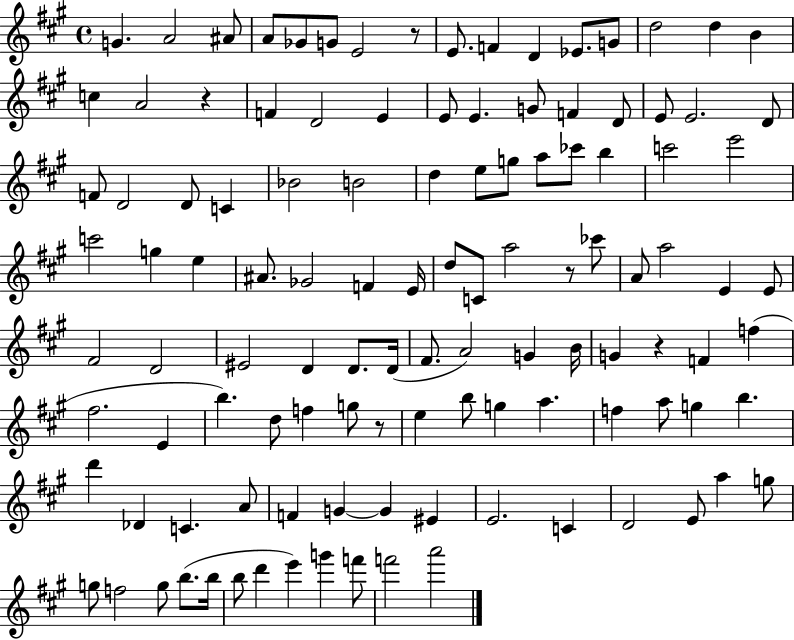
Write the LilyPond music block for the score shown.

{
  \clef treble
  \time 4/4
  \defaultTimeSignature
  \key a \major
  g'4. a'2 ais'8 | a'8 ges'8 g'8 e'2 r8 | e'8. f'4 d'4 ees'8. g'8 | d''2 d''4 b'4 | \break c''4 a'2 r4 | f'4 d'2 e'4 | e'8 e'4. g'8 f'4 d'8 | e'8 e'2. d'8 | \break f'8 d'2 d'8 c'4 | bes'2 b'2 | d''4 e''8 g''8 a''8 ces'''8 b''4 | c'''2 e'''2 | \break c'''2 g''4 e''4 | ais'8. ges'2 f'4 e'16 | d''8 c'8 a''2 r8 ces'''8 | a'8 a''2 e'4 e'8 | \break fis'2 d'2 | eis'2 d'4 d'8. d'16( | fis'8. a'2) g'4 b'16 | g'4 r4 f'4 f''4( | \break fis''2. e'4 | b''4.) d''8 f''4 g''8 r8 | e''4 b''8 g''4 a''4. | f''4 a''8 g''4 b''4. | \break d'''4 des'4 c'4. a'8 | f'4 g'4~ g'4 eis'4 | e'2. c'4 | d'2 e'8 a''4 g''8 | \break g''8 f''2 g''8 b''8.( b''16 | b''8 d'''4 e'''4) g'''4 f'''8 | f'''2 a'''2 | \bar "|."
}